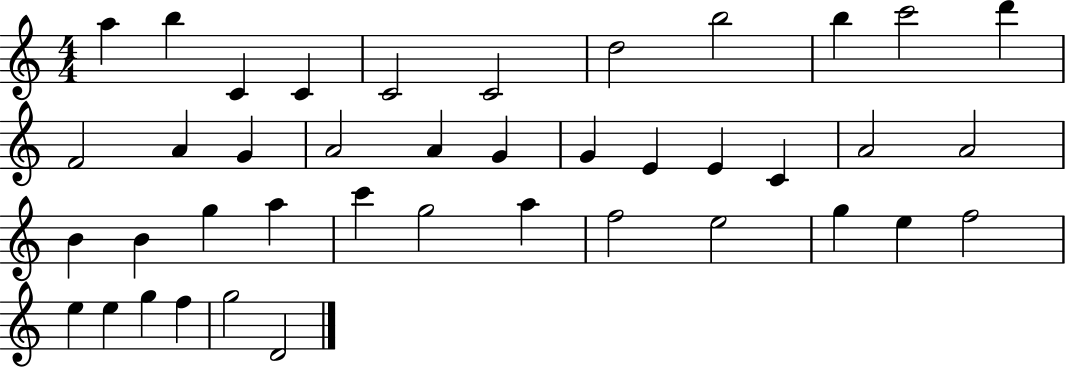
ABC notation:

X:1
T:
M:4/4
L:1/8
K:C
a2 b2 C2 C2 | C4 C4 | d4 b4 | b2 c'4 d'2 |
F4 A2 G2 | A4 A2 G2 | G2 E2 E2 C2 | A4 A4 |
B2 B2 g2 a2 | c'2 g4 a2 | f4 e4 | g2 e2 f4 |
e2 e2 g2 f2 | g4 D4 |]